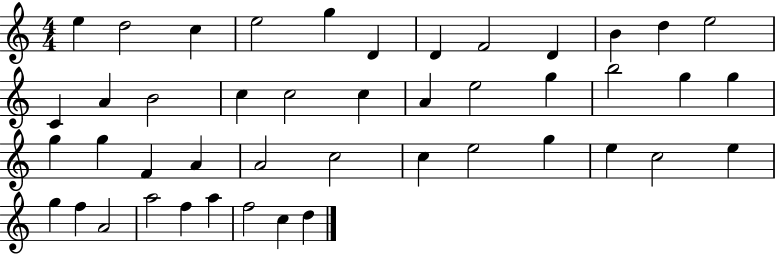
E5/q D5/h C5/q E5/h G5/q D4/q D4/q F4/h D4/q B4/q D5/q E5/h C4/q A4/q B4/h C5/q C5/h C5/q A4/q E5/h G5/q B5/h G5/q G5/q G5/q G5/q F4/q A4/q A4/h C5/h C5/q E5/h G5/q E5/q C5/h E5/q G5/q F5/q A4/h A5/h F5/q A5/q F5/h C5/q D5/q